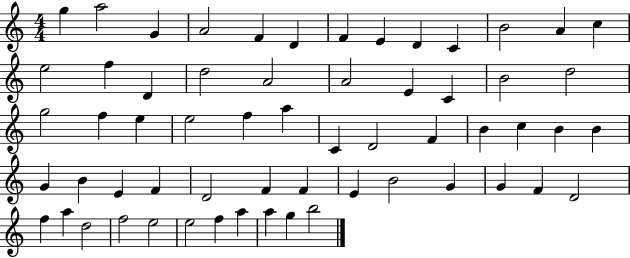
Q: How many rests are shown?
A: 0